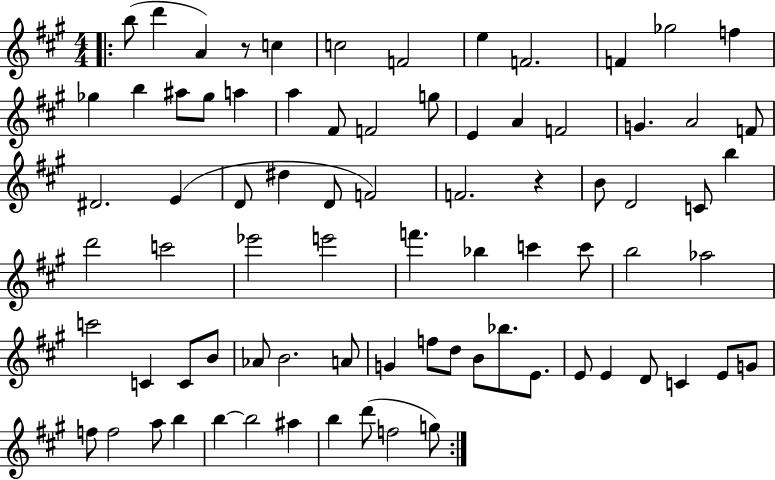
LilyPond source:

{
  \clef treble
  \numericTimeSignature
  \time 4/4
  \key a \major
  \repeat volta 2 { \bar ".|:" b''8( d'''4 a'4) r8 c''4 | c''2 f'2 | e''4 f'2. | f'4 ges''2 f''4 | \break ges''4 b''4 ais''8 ges''8 a''4 | a''4 fis'8 f'2 g''8 | e'4 a'4 f'2 | g'4. a'2 f'8 | \break dis'2. e'4( | d'8 dis''4 d'8 f'2) | f'2. r4 | b'8 d'2 c'8 b''4 | \break d'''2 c'''2 | ees'''2 e'''2 | f'''4. bes''4 c'''4 c'''8 | b''2 aes''2 | \break c'''2 c'4 c'8 b'8 | aes'8 b'2. a'8 | g'4 f''8 d''8 b'8 bes''8. e'8. | e'8 e'4 d'8 c'4 e'8 g'8 | \break f''8 f''2 a''8 b''4 | b''4~ b''2 ais''4 | b''4 d'''8( f''2 g''8) | }
}